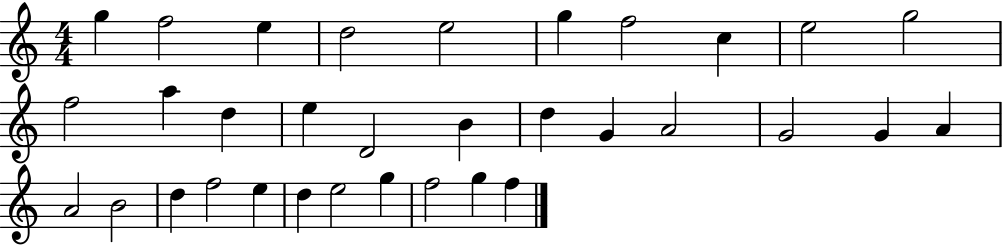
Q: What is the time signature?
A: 4/4